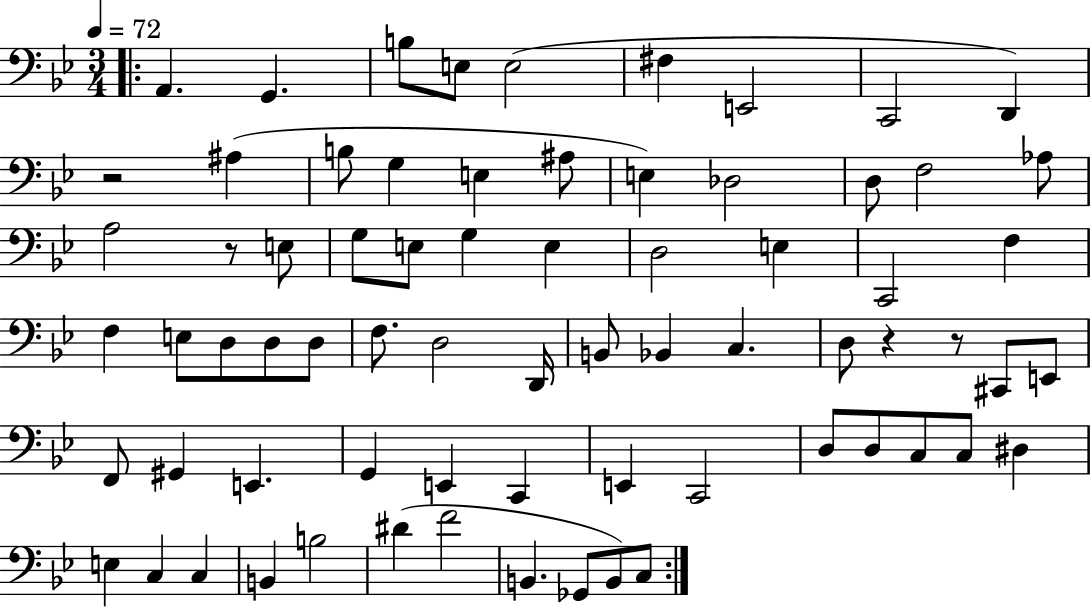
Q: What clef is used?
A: bass